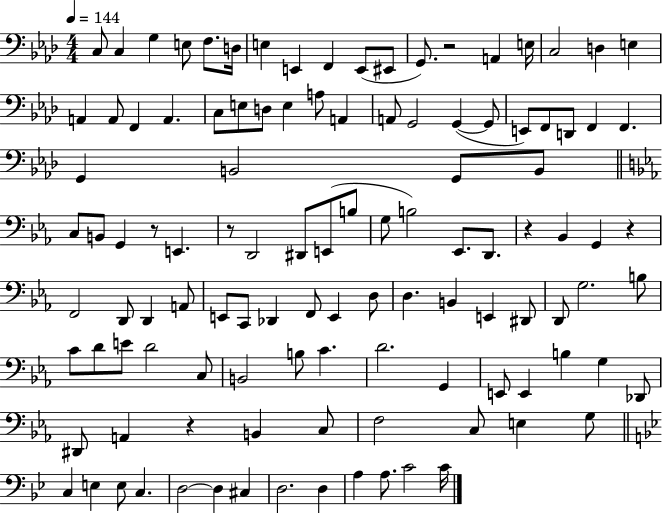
{
  \clef bass
  \numericTimeSignature
  \time 4/4
  \key aes \major
  \tempo 4 = 144
  c8 c4 g4 e8 f8. d16 | e4 e,4 f,4 e,8( eis,8 | g,8.) r2 a,4 e16 | c2 d4 e4 | \break a,4 a,8 f,4 a,4. | c8 e8 d8 e4 a8 a,4 | a,8 g,2 g,4~( g,8 | e,8) f,8 d,8 f,4 f,4. | \break g,4 b,2 g,8 b,8 | \bar "||" \break \key ees \major c8 b,8 g,4 r8 e,4. | r8 d,2 dis,8 e,8( b8 | g8 b2) ees,8. d,8. | r4 bes,4 g,4 r4 | \break f,2 d,8 d,4 a,8 | e,8 c,8 des,4 f,8 e,4 d8 | d4. b,4 e,4 dis,8 | d,8 g2. b8 | \break c'8 d'8 e'8 d'2 c8 | b,2 b8 c'4. | d'2. g,4 | e,8 e,4 b4 g4 des,8 | \break dis,8 a,4 r4 b,4 c8 | f2 c8 e4 g8 | \bar "||" \break \key bes \major c4 e4 e8 c4. | d2~ d4 cis4 | d2. d4 | a4 a8. c'2 c'16 | \break \bar "|."
}